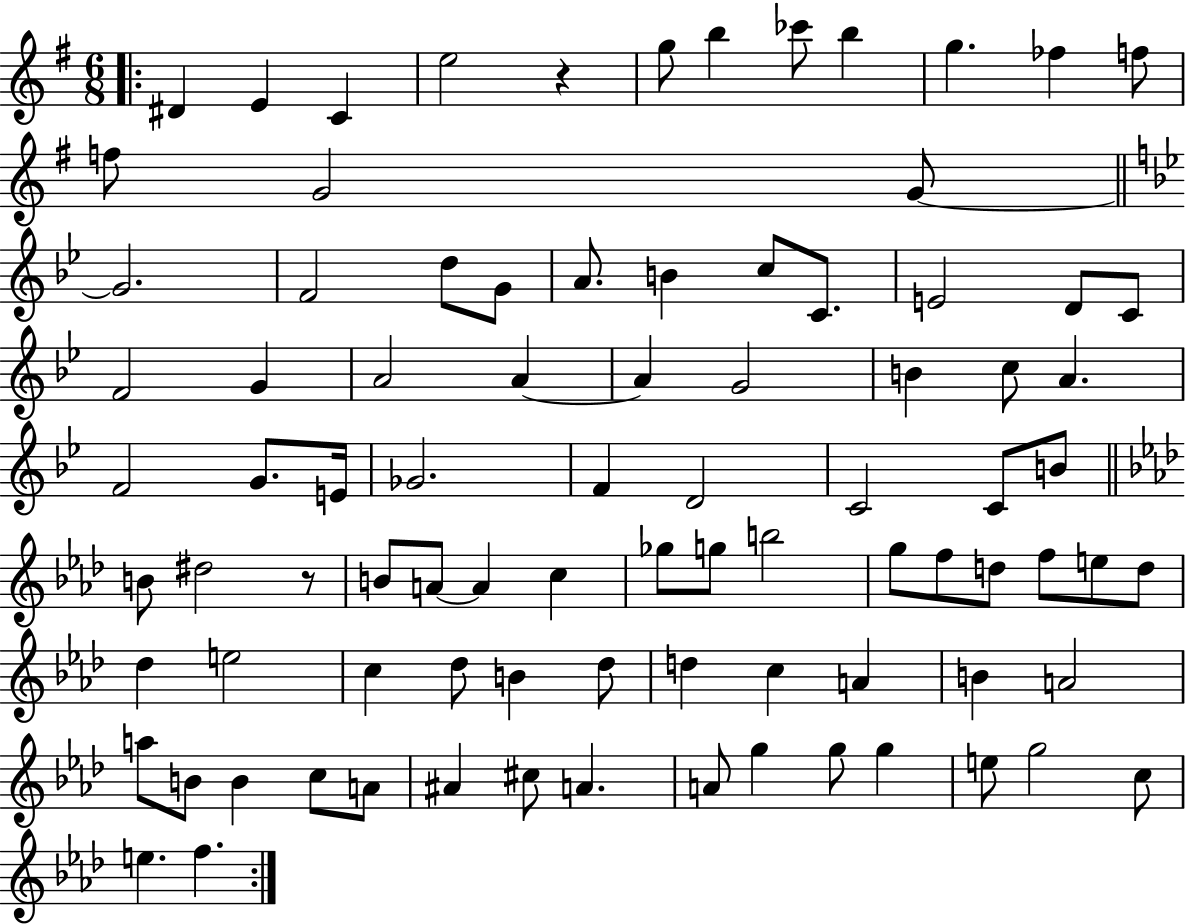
X:1
T:
M:6/8
L:1/8
K:G
|: ^D2 E2 C2 | e4 z2 | g b2 _c' b2 | g3 _f2 =f |
=f G4 G- ||
K:Bb
G6 | F4 d G | A3/2 =B2 c C3/2 | =E4 D C |
F4 G2 | A4 A2- | A2 G4 | =B2 c A3 |
F4 G3/2 =E/2 | _G6 | F2 D4 | C4 C =B ||
K:Fm
=B ^d4 z | =B =A- =A2 c2 | _g =g =b4 | g f =d f =e =d |
d2 =e4 | c2 d =B2 d | =d2 c2 =A2 | =B2 =A4 |
=a =B =B2 c =A | ^A2 ^c =A3 | =A g2 g g2 | =e g4 c |
=e3 f3 :|